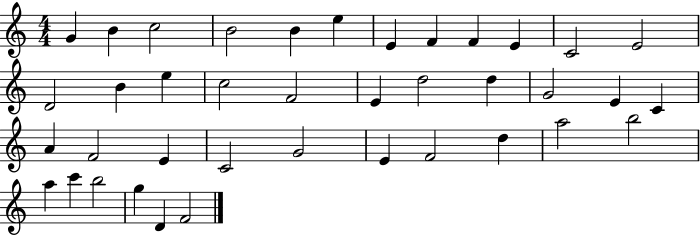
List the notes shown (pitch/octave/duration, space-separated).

G4/q B4/q C5/h B4/h B4/q E5/q E4/q F4/q F4/q E4/q C4/h E4/h D4/h B4/q E5/q C5/h F4/h E4/q D5/h D5/q G4/h E4/q C4/q A4/q F4/h E4/q C4/h G4/h E4/q F4/h D5/q A5/h B5/h A5/q C6/q B5/h G5/q D4/q F4/h